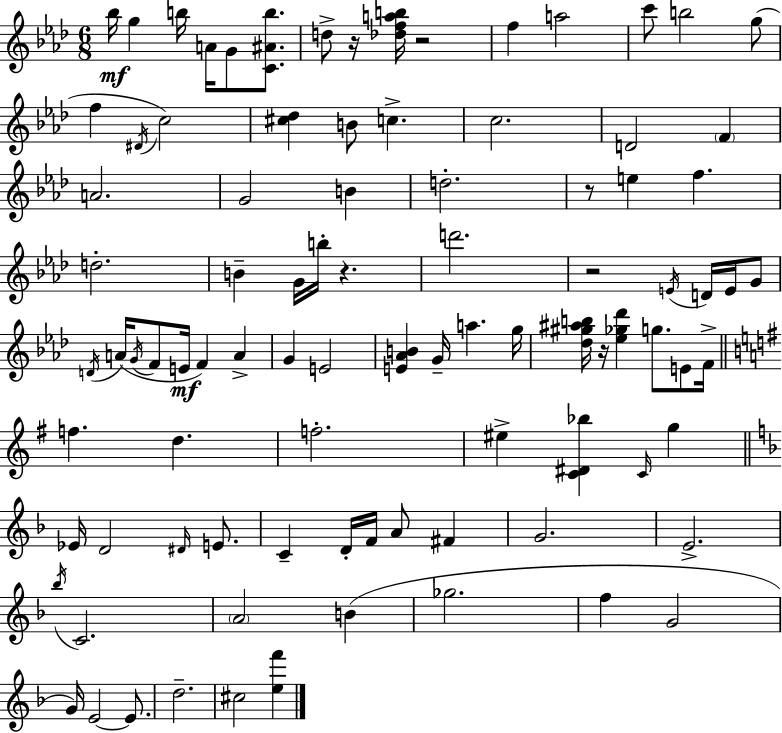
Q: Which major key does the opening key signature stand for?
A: Ab major